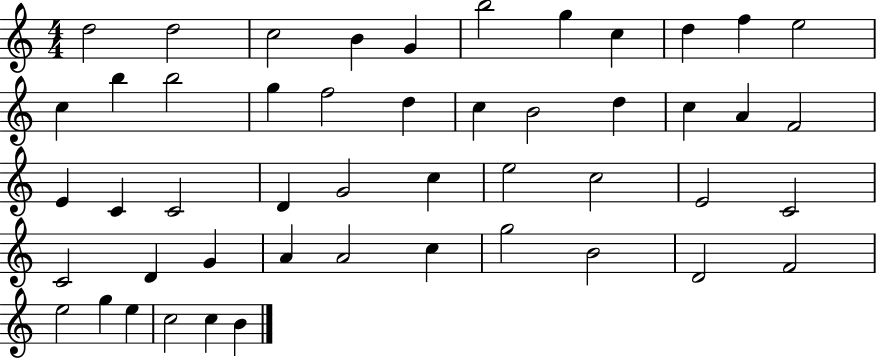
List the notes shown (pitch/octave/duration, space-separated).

D5/h D5/h C5/h B4/q G4/q B5/h G5/q C5/q D5/q F5/q E5/h C5/q B5/q B5/h G5/q F5/h D5/q C5/q B4/h D5/q C5/q A4/q F4/h E4/q C4/q C4/h D4/q G4/h C5/q E5/h C5/h E4/h C4/h C4/h D4/q G4/q A4/q A4/h C5/q G5/h B4/h D4/h F4/h E5/h G5/q E5/q C5/h C5/q B4/q